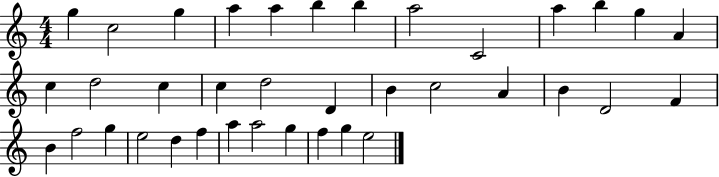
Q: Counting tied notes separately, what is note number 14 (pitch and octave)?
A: C5